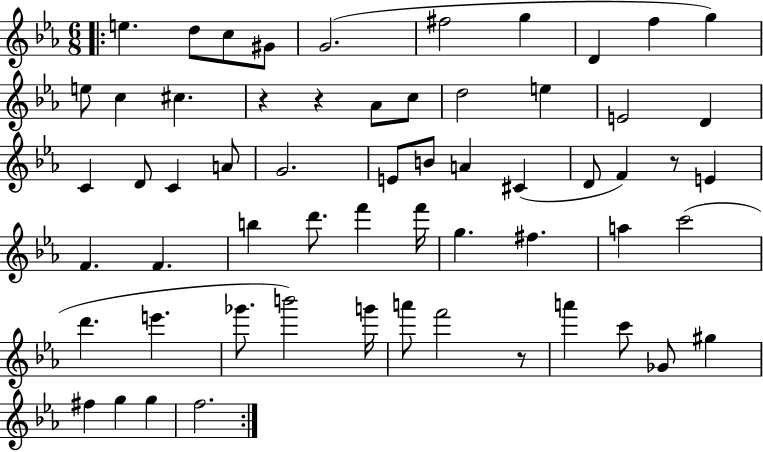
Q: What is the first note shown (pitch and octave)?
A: E5